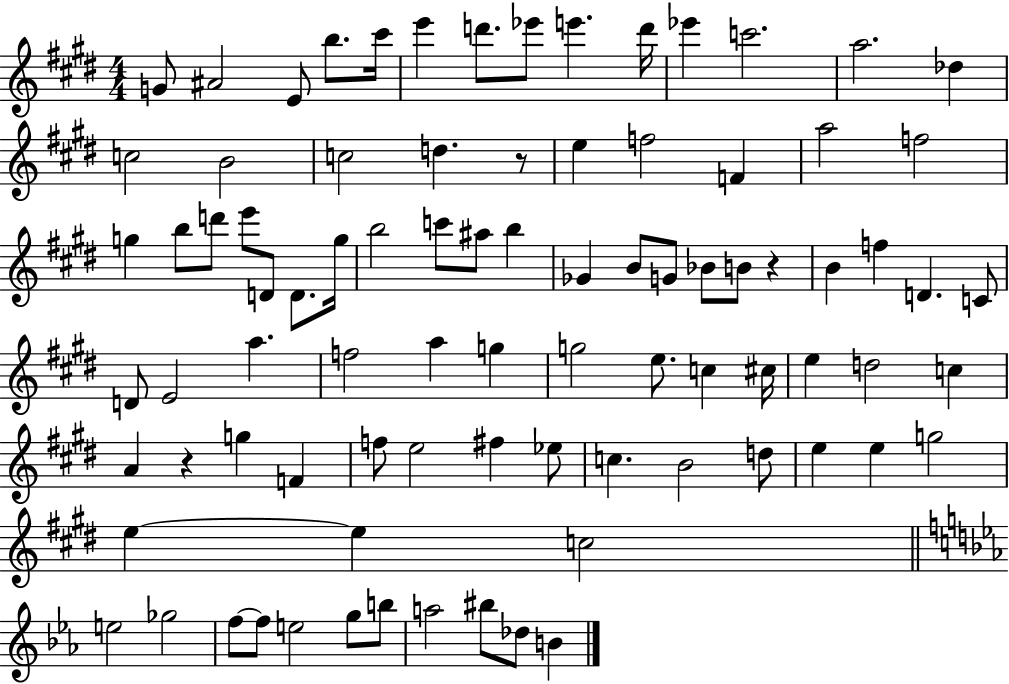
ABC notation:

X:1
T:
M:4/4
L:1/8
K:E
=G ^A4 E b3/2 c'/2 | e'2 =d'3/2 _e' =e'3 =d'/2 | _e'2 =c'6 | a6 _d2 |
=c4 B4 | =c4 =d3 z | e2 =f4 =F2 | a4 =f4 |
=g2 b =d' e' =D =D3/2 =g/2 | b4 =c' ^a b2 | _G2 B =G _B =B z2 | B2 =f2 =D3 =C |
=D E4 a3 | =f4 a2 =g2 | =g4 e3/2 =c2 ^c/2 | e2 =d4 =c2 |
A2 z2 =g2 =F2 | =f e4 ^f2 _e | =c3 B4 =d | e2 e2 =g4 |
e2- e2 =c4 ||
K:Eb
=e4 _g4 | f- f =e4 g =b | =a4 ^b _d =B2 |]